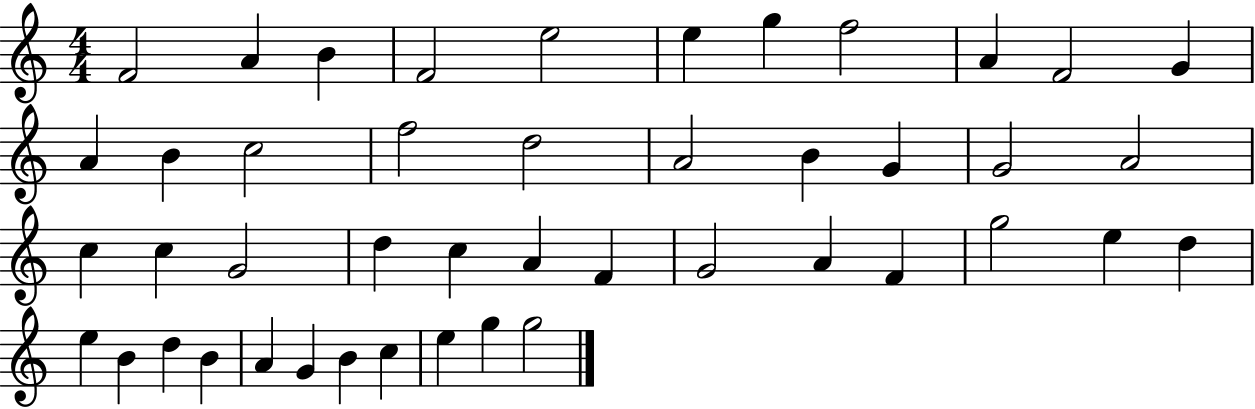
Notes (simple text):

F4/h A4/q B4/q F4/h E5/h E5/q G5/q F5/h A4/q F4/h G4/q A4/q B4/q C5/h F5/h D5/h A4/h B4/q G4/q G4/h A4/h C5/q C5/q G4/h D5/q C5/q A4/q F4/q G4/h A4/q F4/q G5/h E5/q D5/q E5/q B4/q D5/q B4/q A4/q G4/q B4/q C5/q E5/q G5/q G5/h